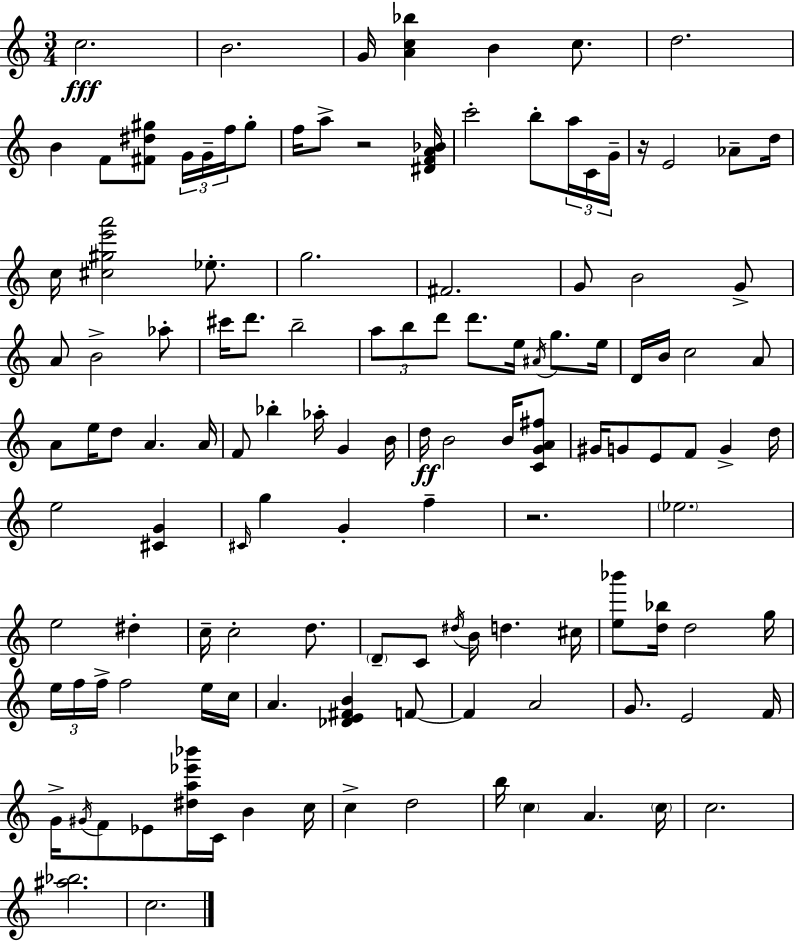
C5/h. B4/h. G4/s [A4,C5,Bb5]/q B4/q C5/e. D5/h. B4/q F4/e [F#4,D#5,G#5]/e 3(G4/s G4/s F5/s) G#5/e F5/s A5/e R/h [D#4,F4,A4,Bb4]/s C6/h B5/e 3(A5/s C4/s G4/s) R/s E4/h Ab4/e D5/s C5/s [C#5,G#5,E6,A6]/h Eb5/e. G5/h. F#4/h. G4/e B4/h G4/e A4/e B4/h Ab5/e C#6/s D6/e. B5/h 3(A5/e B5/e D6/e) D6/e. E5/s {A#4/s} G5/e. E5/s D4/s B4/s C5/h A4/e A4/e E5/s D5/e A4/q. A4/s F4/e Bb5/q Ab5/s G4/q B4/s D5/s B4/h B4/s [C4,G4,A4,F#5]/e G#4/s G4/e E4/e F4/e G4/q D5/s E5/h [C#4,G4]/q {C#4/s} G5/q G4/q F5/q R/h. Eb5/h. E5/h D#5/q C5/s C5/h D5/e. D4/e C4/e {D#5/s} B4/s D5/q. C#5/s [E5,Bb6]/e [D5,Bb5]/s D5/h G5/s 3(E5/s F5/s F5/s) F5/h E5/s C5/s A4/q. [Db4,E4,F#4,B4]/q F4/e F4/q A4/h G4/e. E4/h F4/s G4/s {G#4/s} F4/e Eb4/e [D#5,A5,Eb6,Bb6]/s C4/s B4/q C5/s C5/q D5/h B5/s C5/q A4/q. C5/s C5/h. [A#5,Bb5]/h. C5/h.